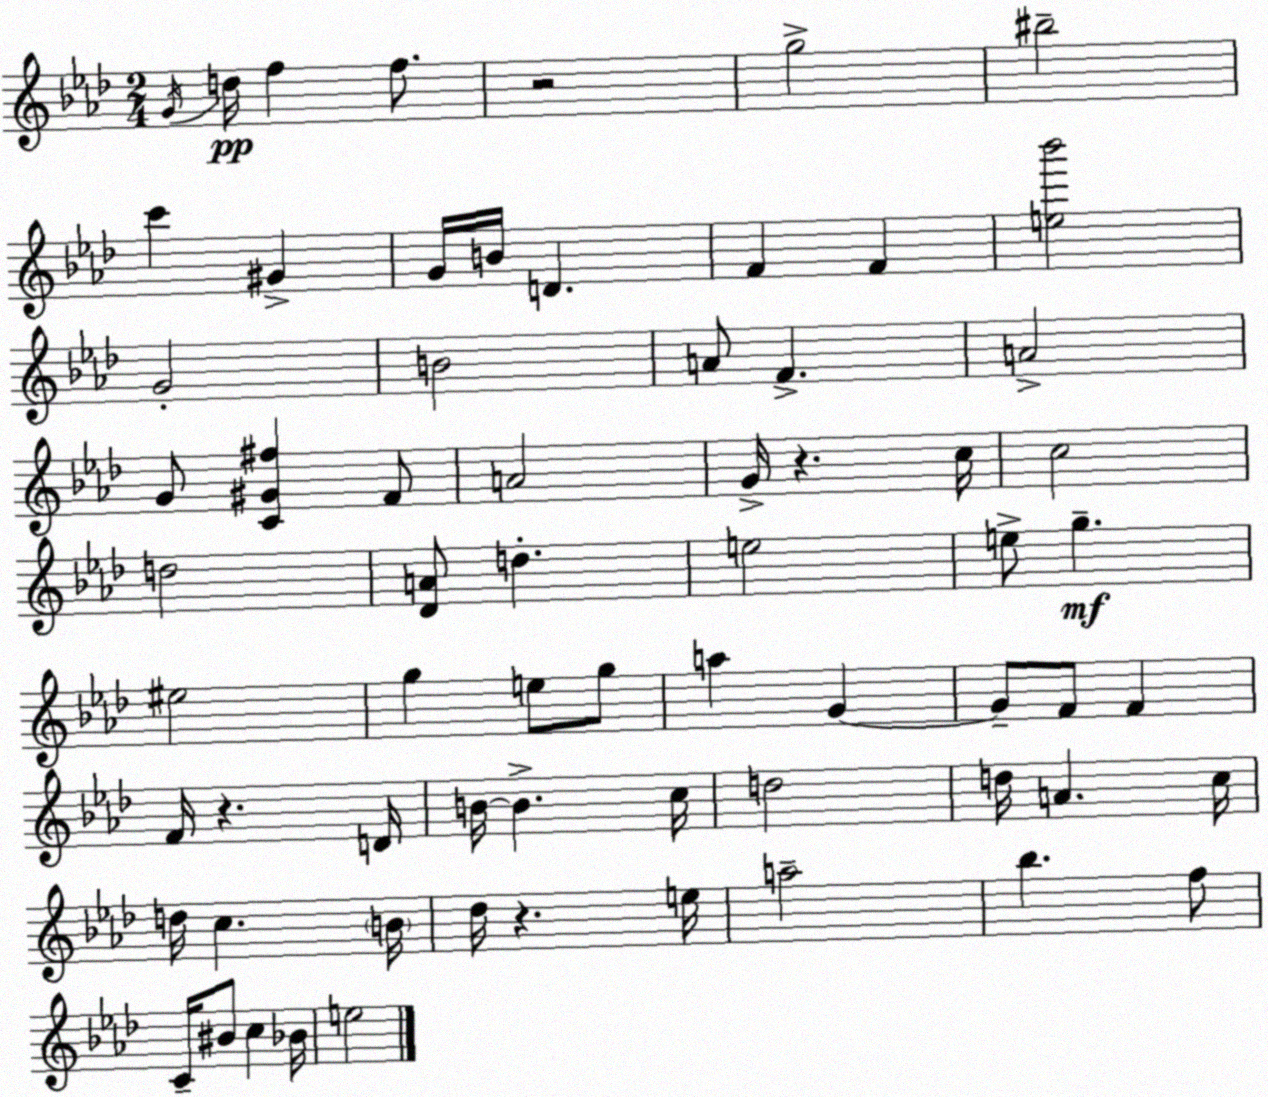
X:1
T:
M:2/4
L:1/8
K:Fm
{/G/2} !pp!=d/2 f2 f3/2 | z4 | !accent!g4 | !tenuto!^b4 |
c'2 !accent!^G2 | G/2 =B/2 =D3 | F2 F2 | [=eb']4 |
.G4 | =B4 | =A !accent!F3 | !accent!=A4 |
G [C^G^f]2 =F | =A4 | !accent!G/2 z3 c/2 | c4 |
=d4 | [D=A] .=d3 | =e4 | !accent!=e !mf!!tenuto!g3 |
^e4 | g2 =e g | =a2 G2- | !tenuto!G F F2 |
F/2 z3 =D/2 | =B/2- !accent!=B3 c/2 | =d4 | =d/2 =A3 c/2 |
=d/2 c3 =B/2 | d/2 z3 =e/2 | !tenuto!=a4 | b3 f |
!tenuto!C/2 ^B c2 _B/2 | =e4 |]